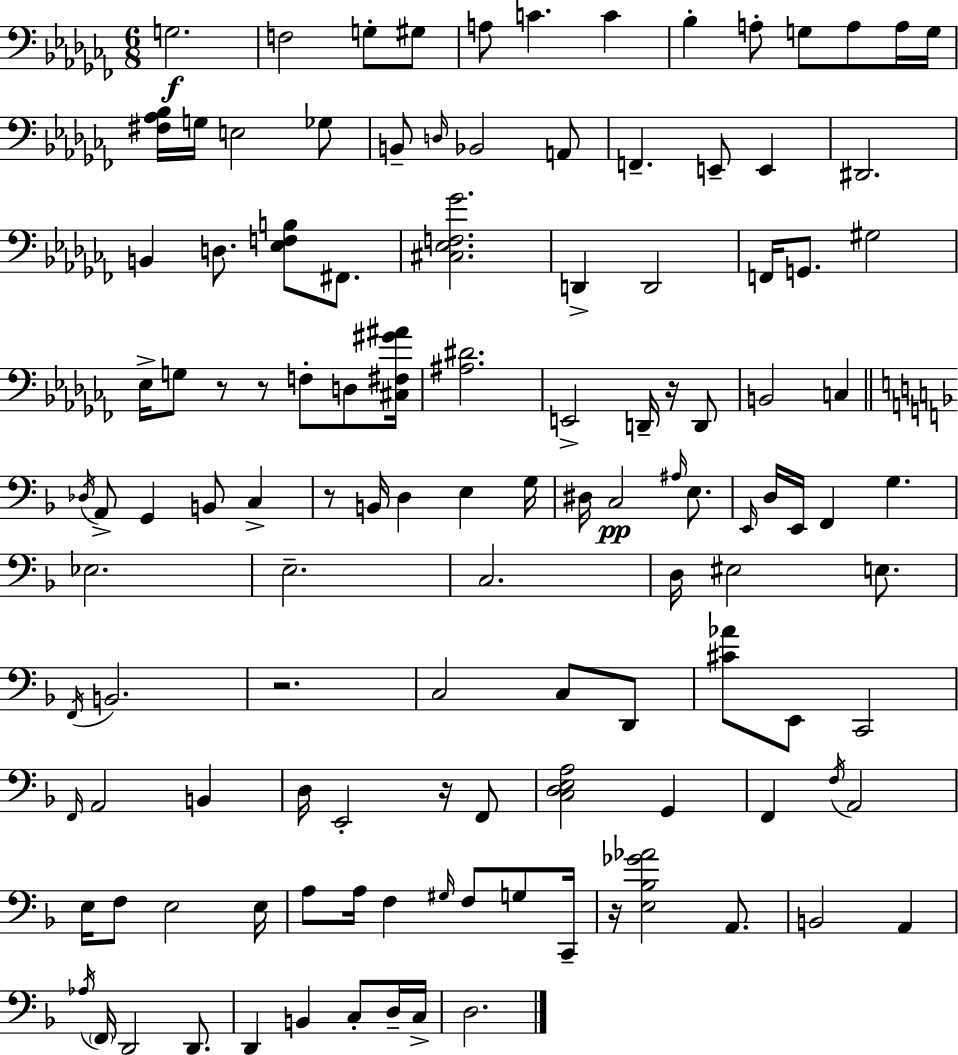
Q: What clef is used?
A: bass